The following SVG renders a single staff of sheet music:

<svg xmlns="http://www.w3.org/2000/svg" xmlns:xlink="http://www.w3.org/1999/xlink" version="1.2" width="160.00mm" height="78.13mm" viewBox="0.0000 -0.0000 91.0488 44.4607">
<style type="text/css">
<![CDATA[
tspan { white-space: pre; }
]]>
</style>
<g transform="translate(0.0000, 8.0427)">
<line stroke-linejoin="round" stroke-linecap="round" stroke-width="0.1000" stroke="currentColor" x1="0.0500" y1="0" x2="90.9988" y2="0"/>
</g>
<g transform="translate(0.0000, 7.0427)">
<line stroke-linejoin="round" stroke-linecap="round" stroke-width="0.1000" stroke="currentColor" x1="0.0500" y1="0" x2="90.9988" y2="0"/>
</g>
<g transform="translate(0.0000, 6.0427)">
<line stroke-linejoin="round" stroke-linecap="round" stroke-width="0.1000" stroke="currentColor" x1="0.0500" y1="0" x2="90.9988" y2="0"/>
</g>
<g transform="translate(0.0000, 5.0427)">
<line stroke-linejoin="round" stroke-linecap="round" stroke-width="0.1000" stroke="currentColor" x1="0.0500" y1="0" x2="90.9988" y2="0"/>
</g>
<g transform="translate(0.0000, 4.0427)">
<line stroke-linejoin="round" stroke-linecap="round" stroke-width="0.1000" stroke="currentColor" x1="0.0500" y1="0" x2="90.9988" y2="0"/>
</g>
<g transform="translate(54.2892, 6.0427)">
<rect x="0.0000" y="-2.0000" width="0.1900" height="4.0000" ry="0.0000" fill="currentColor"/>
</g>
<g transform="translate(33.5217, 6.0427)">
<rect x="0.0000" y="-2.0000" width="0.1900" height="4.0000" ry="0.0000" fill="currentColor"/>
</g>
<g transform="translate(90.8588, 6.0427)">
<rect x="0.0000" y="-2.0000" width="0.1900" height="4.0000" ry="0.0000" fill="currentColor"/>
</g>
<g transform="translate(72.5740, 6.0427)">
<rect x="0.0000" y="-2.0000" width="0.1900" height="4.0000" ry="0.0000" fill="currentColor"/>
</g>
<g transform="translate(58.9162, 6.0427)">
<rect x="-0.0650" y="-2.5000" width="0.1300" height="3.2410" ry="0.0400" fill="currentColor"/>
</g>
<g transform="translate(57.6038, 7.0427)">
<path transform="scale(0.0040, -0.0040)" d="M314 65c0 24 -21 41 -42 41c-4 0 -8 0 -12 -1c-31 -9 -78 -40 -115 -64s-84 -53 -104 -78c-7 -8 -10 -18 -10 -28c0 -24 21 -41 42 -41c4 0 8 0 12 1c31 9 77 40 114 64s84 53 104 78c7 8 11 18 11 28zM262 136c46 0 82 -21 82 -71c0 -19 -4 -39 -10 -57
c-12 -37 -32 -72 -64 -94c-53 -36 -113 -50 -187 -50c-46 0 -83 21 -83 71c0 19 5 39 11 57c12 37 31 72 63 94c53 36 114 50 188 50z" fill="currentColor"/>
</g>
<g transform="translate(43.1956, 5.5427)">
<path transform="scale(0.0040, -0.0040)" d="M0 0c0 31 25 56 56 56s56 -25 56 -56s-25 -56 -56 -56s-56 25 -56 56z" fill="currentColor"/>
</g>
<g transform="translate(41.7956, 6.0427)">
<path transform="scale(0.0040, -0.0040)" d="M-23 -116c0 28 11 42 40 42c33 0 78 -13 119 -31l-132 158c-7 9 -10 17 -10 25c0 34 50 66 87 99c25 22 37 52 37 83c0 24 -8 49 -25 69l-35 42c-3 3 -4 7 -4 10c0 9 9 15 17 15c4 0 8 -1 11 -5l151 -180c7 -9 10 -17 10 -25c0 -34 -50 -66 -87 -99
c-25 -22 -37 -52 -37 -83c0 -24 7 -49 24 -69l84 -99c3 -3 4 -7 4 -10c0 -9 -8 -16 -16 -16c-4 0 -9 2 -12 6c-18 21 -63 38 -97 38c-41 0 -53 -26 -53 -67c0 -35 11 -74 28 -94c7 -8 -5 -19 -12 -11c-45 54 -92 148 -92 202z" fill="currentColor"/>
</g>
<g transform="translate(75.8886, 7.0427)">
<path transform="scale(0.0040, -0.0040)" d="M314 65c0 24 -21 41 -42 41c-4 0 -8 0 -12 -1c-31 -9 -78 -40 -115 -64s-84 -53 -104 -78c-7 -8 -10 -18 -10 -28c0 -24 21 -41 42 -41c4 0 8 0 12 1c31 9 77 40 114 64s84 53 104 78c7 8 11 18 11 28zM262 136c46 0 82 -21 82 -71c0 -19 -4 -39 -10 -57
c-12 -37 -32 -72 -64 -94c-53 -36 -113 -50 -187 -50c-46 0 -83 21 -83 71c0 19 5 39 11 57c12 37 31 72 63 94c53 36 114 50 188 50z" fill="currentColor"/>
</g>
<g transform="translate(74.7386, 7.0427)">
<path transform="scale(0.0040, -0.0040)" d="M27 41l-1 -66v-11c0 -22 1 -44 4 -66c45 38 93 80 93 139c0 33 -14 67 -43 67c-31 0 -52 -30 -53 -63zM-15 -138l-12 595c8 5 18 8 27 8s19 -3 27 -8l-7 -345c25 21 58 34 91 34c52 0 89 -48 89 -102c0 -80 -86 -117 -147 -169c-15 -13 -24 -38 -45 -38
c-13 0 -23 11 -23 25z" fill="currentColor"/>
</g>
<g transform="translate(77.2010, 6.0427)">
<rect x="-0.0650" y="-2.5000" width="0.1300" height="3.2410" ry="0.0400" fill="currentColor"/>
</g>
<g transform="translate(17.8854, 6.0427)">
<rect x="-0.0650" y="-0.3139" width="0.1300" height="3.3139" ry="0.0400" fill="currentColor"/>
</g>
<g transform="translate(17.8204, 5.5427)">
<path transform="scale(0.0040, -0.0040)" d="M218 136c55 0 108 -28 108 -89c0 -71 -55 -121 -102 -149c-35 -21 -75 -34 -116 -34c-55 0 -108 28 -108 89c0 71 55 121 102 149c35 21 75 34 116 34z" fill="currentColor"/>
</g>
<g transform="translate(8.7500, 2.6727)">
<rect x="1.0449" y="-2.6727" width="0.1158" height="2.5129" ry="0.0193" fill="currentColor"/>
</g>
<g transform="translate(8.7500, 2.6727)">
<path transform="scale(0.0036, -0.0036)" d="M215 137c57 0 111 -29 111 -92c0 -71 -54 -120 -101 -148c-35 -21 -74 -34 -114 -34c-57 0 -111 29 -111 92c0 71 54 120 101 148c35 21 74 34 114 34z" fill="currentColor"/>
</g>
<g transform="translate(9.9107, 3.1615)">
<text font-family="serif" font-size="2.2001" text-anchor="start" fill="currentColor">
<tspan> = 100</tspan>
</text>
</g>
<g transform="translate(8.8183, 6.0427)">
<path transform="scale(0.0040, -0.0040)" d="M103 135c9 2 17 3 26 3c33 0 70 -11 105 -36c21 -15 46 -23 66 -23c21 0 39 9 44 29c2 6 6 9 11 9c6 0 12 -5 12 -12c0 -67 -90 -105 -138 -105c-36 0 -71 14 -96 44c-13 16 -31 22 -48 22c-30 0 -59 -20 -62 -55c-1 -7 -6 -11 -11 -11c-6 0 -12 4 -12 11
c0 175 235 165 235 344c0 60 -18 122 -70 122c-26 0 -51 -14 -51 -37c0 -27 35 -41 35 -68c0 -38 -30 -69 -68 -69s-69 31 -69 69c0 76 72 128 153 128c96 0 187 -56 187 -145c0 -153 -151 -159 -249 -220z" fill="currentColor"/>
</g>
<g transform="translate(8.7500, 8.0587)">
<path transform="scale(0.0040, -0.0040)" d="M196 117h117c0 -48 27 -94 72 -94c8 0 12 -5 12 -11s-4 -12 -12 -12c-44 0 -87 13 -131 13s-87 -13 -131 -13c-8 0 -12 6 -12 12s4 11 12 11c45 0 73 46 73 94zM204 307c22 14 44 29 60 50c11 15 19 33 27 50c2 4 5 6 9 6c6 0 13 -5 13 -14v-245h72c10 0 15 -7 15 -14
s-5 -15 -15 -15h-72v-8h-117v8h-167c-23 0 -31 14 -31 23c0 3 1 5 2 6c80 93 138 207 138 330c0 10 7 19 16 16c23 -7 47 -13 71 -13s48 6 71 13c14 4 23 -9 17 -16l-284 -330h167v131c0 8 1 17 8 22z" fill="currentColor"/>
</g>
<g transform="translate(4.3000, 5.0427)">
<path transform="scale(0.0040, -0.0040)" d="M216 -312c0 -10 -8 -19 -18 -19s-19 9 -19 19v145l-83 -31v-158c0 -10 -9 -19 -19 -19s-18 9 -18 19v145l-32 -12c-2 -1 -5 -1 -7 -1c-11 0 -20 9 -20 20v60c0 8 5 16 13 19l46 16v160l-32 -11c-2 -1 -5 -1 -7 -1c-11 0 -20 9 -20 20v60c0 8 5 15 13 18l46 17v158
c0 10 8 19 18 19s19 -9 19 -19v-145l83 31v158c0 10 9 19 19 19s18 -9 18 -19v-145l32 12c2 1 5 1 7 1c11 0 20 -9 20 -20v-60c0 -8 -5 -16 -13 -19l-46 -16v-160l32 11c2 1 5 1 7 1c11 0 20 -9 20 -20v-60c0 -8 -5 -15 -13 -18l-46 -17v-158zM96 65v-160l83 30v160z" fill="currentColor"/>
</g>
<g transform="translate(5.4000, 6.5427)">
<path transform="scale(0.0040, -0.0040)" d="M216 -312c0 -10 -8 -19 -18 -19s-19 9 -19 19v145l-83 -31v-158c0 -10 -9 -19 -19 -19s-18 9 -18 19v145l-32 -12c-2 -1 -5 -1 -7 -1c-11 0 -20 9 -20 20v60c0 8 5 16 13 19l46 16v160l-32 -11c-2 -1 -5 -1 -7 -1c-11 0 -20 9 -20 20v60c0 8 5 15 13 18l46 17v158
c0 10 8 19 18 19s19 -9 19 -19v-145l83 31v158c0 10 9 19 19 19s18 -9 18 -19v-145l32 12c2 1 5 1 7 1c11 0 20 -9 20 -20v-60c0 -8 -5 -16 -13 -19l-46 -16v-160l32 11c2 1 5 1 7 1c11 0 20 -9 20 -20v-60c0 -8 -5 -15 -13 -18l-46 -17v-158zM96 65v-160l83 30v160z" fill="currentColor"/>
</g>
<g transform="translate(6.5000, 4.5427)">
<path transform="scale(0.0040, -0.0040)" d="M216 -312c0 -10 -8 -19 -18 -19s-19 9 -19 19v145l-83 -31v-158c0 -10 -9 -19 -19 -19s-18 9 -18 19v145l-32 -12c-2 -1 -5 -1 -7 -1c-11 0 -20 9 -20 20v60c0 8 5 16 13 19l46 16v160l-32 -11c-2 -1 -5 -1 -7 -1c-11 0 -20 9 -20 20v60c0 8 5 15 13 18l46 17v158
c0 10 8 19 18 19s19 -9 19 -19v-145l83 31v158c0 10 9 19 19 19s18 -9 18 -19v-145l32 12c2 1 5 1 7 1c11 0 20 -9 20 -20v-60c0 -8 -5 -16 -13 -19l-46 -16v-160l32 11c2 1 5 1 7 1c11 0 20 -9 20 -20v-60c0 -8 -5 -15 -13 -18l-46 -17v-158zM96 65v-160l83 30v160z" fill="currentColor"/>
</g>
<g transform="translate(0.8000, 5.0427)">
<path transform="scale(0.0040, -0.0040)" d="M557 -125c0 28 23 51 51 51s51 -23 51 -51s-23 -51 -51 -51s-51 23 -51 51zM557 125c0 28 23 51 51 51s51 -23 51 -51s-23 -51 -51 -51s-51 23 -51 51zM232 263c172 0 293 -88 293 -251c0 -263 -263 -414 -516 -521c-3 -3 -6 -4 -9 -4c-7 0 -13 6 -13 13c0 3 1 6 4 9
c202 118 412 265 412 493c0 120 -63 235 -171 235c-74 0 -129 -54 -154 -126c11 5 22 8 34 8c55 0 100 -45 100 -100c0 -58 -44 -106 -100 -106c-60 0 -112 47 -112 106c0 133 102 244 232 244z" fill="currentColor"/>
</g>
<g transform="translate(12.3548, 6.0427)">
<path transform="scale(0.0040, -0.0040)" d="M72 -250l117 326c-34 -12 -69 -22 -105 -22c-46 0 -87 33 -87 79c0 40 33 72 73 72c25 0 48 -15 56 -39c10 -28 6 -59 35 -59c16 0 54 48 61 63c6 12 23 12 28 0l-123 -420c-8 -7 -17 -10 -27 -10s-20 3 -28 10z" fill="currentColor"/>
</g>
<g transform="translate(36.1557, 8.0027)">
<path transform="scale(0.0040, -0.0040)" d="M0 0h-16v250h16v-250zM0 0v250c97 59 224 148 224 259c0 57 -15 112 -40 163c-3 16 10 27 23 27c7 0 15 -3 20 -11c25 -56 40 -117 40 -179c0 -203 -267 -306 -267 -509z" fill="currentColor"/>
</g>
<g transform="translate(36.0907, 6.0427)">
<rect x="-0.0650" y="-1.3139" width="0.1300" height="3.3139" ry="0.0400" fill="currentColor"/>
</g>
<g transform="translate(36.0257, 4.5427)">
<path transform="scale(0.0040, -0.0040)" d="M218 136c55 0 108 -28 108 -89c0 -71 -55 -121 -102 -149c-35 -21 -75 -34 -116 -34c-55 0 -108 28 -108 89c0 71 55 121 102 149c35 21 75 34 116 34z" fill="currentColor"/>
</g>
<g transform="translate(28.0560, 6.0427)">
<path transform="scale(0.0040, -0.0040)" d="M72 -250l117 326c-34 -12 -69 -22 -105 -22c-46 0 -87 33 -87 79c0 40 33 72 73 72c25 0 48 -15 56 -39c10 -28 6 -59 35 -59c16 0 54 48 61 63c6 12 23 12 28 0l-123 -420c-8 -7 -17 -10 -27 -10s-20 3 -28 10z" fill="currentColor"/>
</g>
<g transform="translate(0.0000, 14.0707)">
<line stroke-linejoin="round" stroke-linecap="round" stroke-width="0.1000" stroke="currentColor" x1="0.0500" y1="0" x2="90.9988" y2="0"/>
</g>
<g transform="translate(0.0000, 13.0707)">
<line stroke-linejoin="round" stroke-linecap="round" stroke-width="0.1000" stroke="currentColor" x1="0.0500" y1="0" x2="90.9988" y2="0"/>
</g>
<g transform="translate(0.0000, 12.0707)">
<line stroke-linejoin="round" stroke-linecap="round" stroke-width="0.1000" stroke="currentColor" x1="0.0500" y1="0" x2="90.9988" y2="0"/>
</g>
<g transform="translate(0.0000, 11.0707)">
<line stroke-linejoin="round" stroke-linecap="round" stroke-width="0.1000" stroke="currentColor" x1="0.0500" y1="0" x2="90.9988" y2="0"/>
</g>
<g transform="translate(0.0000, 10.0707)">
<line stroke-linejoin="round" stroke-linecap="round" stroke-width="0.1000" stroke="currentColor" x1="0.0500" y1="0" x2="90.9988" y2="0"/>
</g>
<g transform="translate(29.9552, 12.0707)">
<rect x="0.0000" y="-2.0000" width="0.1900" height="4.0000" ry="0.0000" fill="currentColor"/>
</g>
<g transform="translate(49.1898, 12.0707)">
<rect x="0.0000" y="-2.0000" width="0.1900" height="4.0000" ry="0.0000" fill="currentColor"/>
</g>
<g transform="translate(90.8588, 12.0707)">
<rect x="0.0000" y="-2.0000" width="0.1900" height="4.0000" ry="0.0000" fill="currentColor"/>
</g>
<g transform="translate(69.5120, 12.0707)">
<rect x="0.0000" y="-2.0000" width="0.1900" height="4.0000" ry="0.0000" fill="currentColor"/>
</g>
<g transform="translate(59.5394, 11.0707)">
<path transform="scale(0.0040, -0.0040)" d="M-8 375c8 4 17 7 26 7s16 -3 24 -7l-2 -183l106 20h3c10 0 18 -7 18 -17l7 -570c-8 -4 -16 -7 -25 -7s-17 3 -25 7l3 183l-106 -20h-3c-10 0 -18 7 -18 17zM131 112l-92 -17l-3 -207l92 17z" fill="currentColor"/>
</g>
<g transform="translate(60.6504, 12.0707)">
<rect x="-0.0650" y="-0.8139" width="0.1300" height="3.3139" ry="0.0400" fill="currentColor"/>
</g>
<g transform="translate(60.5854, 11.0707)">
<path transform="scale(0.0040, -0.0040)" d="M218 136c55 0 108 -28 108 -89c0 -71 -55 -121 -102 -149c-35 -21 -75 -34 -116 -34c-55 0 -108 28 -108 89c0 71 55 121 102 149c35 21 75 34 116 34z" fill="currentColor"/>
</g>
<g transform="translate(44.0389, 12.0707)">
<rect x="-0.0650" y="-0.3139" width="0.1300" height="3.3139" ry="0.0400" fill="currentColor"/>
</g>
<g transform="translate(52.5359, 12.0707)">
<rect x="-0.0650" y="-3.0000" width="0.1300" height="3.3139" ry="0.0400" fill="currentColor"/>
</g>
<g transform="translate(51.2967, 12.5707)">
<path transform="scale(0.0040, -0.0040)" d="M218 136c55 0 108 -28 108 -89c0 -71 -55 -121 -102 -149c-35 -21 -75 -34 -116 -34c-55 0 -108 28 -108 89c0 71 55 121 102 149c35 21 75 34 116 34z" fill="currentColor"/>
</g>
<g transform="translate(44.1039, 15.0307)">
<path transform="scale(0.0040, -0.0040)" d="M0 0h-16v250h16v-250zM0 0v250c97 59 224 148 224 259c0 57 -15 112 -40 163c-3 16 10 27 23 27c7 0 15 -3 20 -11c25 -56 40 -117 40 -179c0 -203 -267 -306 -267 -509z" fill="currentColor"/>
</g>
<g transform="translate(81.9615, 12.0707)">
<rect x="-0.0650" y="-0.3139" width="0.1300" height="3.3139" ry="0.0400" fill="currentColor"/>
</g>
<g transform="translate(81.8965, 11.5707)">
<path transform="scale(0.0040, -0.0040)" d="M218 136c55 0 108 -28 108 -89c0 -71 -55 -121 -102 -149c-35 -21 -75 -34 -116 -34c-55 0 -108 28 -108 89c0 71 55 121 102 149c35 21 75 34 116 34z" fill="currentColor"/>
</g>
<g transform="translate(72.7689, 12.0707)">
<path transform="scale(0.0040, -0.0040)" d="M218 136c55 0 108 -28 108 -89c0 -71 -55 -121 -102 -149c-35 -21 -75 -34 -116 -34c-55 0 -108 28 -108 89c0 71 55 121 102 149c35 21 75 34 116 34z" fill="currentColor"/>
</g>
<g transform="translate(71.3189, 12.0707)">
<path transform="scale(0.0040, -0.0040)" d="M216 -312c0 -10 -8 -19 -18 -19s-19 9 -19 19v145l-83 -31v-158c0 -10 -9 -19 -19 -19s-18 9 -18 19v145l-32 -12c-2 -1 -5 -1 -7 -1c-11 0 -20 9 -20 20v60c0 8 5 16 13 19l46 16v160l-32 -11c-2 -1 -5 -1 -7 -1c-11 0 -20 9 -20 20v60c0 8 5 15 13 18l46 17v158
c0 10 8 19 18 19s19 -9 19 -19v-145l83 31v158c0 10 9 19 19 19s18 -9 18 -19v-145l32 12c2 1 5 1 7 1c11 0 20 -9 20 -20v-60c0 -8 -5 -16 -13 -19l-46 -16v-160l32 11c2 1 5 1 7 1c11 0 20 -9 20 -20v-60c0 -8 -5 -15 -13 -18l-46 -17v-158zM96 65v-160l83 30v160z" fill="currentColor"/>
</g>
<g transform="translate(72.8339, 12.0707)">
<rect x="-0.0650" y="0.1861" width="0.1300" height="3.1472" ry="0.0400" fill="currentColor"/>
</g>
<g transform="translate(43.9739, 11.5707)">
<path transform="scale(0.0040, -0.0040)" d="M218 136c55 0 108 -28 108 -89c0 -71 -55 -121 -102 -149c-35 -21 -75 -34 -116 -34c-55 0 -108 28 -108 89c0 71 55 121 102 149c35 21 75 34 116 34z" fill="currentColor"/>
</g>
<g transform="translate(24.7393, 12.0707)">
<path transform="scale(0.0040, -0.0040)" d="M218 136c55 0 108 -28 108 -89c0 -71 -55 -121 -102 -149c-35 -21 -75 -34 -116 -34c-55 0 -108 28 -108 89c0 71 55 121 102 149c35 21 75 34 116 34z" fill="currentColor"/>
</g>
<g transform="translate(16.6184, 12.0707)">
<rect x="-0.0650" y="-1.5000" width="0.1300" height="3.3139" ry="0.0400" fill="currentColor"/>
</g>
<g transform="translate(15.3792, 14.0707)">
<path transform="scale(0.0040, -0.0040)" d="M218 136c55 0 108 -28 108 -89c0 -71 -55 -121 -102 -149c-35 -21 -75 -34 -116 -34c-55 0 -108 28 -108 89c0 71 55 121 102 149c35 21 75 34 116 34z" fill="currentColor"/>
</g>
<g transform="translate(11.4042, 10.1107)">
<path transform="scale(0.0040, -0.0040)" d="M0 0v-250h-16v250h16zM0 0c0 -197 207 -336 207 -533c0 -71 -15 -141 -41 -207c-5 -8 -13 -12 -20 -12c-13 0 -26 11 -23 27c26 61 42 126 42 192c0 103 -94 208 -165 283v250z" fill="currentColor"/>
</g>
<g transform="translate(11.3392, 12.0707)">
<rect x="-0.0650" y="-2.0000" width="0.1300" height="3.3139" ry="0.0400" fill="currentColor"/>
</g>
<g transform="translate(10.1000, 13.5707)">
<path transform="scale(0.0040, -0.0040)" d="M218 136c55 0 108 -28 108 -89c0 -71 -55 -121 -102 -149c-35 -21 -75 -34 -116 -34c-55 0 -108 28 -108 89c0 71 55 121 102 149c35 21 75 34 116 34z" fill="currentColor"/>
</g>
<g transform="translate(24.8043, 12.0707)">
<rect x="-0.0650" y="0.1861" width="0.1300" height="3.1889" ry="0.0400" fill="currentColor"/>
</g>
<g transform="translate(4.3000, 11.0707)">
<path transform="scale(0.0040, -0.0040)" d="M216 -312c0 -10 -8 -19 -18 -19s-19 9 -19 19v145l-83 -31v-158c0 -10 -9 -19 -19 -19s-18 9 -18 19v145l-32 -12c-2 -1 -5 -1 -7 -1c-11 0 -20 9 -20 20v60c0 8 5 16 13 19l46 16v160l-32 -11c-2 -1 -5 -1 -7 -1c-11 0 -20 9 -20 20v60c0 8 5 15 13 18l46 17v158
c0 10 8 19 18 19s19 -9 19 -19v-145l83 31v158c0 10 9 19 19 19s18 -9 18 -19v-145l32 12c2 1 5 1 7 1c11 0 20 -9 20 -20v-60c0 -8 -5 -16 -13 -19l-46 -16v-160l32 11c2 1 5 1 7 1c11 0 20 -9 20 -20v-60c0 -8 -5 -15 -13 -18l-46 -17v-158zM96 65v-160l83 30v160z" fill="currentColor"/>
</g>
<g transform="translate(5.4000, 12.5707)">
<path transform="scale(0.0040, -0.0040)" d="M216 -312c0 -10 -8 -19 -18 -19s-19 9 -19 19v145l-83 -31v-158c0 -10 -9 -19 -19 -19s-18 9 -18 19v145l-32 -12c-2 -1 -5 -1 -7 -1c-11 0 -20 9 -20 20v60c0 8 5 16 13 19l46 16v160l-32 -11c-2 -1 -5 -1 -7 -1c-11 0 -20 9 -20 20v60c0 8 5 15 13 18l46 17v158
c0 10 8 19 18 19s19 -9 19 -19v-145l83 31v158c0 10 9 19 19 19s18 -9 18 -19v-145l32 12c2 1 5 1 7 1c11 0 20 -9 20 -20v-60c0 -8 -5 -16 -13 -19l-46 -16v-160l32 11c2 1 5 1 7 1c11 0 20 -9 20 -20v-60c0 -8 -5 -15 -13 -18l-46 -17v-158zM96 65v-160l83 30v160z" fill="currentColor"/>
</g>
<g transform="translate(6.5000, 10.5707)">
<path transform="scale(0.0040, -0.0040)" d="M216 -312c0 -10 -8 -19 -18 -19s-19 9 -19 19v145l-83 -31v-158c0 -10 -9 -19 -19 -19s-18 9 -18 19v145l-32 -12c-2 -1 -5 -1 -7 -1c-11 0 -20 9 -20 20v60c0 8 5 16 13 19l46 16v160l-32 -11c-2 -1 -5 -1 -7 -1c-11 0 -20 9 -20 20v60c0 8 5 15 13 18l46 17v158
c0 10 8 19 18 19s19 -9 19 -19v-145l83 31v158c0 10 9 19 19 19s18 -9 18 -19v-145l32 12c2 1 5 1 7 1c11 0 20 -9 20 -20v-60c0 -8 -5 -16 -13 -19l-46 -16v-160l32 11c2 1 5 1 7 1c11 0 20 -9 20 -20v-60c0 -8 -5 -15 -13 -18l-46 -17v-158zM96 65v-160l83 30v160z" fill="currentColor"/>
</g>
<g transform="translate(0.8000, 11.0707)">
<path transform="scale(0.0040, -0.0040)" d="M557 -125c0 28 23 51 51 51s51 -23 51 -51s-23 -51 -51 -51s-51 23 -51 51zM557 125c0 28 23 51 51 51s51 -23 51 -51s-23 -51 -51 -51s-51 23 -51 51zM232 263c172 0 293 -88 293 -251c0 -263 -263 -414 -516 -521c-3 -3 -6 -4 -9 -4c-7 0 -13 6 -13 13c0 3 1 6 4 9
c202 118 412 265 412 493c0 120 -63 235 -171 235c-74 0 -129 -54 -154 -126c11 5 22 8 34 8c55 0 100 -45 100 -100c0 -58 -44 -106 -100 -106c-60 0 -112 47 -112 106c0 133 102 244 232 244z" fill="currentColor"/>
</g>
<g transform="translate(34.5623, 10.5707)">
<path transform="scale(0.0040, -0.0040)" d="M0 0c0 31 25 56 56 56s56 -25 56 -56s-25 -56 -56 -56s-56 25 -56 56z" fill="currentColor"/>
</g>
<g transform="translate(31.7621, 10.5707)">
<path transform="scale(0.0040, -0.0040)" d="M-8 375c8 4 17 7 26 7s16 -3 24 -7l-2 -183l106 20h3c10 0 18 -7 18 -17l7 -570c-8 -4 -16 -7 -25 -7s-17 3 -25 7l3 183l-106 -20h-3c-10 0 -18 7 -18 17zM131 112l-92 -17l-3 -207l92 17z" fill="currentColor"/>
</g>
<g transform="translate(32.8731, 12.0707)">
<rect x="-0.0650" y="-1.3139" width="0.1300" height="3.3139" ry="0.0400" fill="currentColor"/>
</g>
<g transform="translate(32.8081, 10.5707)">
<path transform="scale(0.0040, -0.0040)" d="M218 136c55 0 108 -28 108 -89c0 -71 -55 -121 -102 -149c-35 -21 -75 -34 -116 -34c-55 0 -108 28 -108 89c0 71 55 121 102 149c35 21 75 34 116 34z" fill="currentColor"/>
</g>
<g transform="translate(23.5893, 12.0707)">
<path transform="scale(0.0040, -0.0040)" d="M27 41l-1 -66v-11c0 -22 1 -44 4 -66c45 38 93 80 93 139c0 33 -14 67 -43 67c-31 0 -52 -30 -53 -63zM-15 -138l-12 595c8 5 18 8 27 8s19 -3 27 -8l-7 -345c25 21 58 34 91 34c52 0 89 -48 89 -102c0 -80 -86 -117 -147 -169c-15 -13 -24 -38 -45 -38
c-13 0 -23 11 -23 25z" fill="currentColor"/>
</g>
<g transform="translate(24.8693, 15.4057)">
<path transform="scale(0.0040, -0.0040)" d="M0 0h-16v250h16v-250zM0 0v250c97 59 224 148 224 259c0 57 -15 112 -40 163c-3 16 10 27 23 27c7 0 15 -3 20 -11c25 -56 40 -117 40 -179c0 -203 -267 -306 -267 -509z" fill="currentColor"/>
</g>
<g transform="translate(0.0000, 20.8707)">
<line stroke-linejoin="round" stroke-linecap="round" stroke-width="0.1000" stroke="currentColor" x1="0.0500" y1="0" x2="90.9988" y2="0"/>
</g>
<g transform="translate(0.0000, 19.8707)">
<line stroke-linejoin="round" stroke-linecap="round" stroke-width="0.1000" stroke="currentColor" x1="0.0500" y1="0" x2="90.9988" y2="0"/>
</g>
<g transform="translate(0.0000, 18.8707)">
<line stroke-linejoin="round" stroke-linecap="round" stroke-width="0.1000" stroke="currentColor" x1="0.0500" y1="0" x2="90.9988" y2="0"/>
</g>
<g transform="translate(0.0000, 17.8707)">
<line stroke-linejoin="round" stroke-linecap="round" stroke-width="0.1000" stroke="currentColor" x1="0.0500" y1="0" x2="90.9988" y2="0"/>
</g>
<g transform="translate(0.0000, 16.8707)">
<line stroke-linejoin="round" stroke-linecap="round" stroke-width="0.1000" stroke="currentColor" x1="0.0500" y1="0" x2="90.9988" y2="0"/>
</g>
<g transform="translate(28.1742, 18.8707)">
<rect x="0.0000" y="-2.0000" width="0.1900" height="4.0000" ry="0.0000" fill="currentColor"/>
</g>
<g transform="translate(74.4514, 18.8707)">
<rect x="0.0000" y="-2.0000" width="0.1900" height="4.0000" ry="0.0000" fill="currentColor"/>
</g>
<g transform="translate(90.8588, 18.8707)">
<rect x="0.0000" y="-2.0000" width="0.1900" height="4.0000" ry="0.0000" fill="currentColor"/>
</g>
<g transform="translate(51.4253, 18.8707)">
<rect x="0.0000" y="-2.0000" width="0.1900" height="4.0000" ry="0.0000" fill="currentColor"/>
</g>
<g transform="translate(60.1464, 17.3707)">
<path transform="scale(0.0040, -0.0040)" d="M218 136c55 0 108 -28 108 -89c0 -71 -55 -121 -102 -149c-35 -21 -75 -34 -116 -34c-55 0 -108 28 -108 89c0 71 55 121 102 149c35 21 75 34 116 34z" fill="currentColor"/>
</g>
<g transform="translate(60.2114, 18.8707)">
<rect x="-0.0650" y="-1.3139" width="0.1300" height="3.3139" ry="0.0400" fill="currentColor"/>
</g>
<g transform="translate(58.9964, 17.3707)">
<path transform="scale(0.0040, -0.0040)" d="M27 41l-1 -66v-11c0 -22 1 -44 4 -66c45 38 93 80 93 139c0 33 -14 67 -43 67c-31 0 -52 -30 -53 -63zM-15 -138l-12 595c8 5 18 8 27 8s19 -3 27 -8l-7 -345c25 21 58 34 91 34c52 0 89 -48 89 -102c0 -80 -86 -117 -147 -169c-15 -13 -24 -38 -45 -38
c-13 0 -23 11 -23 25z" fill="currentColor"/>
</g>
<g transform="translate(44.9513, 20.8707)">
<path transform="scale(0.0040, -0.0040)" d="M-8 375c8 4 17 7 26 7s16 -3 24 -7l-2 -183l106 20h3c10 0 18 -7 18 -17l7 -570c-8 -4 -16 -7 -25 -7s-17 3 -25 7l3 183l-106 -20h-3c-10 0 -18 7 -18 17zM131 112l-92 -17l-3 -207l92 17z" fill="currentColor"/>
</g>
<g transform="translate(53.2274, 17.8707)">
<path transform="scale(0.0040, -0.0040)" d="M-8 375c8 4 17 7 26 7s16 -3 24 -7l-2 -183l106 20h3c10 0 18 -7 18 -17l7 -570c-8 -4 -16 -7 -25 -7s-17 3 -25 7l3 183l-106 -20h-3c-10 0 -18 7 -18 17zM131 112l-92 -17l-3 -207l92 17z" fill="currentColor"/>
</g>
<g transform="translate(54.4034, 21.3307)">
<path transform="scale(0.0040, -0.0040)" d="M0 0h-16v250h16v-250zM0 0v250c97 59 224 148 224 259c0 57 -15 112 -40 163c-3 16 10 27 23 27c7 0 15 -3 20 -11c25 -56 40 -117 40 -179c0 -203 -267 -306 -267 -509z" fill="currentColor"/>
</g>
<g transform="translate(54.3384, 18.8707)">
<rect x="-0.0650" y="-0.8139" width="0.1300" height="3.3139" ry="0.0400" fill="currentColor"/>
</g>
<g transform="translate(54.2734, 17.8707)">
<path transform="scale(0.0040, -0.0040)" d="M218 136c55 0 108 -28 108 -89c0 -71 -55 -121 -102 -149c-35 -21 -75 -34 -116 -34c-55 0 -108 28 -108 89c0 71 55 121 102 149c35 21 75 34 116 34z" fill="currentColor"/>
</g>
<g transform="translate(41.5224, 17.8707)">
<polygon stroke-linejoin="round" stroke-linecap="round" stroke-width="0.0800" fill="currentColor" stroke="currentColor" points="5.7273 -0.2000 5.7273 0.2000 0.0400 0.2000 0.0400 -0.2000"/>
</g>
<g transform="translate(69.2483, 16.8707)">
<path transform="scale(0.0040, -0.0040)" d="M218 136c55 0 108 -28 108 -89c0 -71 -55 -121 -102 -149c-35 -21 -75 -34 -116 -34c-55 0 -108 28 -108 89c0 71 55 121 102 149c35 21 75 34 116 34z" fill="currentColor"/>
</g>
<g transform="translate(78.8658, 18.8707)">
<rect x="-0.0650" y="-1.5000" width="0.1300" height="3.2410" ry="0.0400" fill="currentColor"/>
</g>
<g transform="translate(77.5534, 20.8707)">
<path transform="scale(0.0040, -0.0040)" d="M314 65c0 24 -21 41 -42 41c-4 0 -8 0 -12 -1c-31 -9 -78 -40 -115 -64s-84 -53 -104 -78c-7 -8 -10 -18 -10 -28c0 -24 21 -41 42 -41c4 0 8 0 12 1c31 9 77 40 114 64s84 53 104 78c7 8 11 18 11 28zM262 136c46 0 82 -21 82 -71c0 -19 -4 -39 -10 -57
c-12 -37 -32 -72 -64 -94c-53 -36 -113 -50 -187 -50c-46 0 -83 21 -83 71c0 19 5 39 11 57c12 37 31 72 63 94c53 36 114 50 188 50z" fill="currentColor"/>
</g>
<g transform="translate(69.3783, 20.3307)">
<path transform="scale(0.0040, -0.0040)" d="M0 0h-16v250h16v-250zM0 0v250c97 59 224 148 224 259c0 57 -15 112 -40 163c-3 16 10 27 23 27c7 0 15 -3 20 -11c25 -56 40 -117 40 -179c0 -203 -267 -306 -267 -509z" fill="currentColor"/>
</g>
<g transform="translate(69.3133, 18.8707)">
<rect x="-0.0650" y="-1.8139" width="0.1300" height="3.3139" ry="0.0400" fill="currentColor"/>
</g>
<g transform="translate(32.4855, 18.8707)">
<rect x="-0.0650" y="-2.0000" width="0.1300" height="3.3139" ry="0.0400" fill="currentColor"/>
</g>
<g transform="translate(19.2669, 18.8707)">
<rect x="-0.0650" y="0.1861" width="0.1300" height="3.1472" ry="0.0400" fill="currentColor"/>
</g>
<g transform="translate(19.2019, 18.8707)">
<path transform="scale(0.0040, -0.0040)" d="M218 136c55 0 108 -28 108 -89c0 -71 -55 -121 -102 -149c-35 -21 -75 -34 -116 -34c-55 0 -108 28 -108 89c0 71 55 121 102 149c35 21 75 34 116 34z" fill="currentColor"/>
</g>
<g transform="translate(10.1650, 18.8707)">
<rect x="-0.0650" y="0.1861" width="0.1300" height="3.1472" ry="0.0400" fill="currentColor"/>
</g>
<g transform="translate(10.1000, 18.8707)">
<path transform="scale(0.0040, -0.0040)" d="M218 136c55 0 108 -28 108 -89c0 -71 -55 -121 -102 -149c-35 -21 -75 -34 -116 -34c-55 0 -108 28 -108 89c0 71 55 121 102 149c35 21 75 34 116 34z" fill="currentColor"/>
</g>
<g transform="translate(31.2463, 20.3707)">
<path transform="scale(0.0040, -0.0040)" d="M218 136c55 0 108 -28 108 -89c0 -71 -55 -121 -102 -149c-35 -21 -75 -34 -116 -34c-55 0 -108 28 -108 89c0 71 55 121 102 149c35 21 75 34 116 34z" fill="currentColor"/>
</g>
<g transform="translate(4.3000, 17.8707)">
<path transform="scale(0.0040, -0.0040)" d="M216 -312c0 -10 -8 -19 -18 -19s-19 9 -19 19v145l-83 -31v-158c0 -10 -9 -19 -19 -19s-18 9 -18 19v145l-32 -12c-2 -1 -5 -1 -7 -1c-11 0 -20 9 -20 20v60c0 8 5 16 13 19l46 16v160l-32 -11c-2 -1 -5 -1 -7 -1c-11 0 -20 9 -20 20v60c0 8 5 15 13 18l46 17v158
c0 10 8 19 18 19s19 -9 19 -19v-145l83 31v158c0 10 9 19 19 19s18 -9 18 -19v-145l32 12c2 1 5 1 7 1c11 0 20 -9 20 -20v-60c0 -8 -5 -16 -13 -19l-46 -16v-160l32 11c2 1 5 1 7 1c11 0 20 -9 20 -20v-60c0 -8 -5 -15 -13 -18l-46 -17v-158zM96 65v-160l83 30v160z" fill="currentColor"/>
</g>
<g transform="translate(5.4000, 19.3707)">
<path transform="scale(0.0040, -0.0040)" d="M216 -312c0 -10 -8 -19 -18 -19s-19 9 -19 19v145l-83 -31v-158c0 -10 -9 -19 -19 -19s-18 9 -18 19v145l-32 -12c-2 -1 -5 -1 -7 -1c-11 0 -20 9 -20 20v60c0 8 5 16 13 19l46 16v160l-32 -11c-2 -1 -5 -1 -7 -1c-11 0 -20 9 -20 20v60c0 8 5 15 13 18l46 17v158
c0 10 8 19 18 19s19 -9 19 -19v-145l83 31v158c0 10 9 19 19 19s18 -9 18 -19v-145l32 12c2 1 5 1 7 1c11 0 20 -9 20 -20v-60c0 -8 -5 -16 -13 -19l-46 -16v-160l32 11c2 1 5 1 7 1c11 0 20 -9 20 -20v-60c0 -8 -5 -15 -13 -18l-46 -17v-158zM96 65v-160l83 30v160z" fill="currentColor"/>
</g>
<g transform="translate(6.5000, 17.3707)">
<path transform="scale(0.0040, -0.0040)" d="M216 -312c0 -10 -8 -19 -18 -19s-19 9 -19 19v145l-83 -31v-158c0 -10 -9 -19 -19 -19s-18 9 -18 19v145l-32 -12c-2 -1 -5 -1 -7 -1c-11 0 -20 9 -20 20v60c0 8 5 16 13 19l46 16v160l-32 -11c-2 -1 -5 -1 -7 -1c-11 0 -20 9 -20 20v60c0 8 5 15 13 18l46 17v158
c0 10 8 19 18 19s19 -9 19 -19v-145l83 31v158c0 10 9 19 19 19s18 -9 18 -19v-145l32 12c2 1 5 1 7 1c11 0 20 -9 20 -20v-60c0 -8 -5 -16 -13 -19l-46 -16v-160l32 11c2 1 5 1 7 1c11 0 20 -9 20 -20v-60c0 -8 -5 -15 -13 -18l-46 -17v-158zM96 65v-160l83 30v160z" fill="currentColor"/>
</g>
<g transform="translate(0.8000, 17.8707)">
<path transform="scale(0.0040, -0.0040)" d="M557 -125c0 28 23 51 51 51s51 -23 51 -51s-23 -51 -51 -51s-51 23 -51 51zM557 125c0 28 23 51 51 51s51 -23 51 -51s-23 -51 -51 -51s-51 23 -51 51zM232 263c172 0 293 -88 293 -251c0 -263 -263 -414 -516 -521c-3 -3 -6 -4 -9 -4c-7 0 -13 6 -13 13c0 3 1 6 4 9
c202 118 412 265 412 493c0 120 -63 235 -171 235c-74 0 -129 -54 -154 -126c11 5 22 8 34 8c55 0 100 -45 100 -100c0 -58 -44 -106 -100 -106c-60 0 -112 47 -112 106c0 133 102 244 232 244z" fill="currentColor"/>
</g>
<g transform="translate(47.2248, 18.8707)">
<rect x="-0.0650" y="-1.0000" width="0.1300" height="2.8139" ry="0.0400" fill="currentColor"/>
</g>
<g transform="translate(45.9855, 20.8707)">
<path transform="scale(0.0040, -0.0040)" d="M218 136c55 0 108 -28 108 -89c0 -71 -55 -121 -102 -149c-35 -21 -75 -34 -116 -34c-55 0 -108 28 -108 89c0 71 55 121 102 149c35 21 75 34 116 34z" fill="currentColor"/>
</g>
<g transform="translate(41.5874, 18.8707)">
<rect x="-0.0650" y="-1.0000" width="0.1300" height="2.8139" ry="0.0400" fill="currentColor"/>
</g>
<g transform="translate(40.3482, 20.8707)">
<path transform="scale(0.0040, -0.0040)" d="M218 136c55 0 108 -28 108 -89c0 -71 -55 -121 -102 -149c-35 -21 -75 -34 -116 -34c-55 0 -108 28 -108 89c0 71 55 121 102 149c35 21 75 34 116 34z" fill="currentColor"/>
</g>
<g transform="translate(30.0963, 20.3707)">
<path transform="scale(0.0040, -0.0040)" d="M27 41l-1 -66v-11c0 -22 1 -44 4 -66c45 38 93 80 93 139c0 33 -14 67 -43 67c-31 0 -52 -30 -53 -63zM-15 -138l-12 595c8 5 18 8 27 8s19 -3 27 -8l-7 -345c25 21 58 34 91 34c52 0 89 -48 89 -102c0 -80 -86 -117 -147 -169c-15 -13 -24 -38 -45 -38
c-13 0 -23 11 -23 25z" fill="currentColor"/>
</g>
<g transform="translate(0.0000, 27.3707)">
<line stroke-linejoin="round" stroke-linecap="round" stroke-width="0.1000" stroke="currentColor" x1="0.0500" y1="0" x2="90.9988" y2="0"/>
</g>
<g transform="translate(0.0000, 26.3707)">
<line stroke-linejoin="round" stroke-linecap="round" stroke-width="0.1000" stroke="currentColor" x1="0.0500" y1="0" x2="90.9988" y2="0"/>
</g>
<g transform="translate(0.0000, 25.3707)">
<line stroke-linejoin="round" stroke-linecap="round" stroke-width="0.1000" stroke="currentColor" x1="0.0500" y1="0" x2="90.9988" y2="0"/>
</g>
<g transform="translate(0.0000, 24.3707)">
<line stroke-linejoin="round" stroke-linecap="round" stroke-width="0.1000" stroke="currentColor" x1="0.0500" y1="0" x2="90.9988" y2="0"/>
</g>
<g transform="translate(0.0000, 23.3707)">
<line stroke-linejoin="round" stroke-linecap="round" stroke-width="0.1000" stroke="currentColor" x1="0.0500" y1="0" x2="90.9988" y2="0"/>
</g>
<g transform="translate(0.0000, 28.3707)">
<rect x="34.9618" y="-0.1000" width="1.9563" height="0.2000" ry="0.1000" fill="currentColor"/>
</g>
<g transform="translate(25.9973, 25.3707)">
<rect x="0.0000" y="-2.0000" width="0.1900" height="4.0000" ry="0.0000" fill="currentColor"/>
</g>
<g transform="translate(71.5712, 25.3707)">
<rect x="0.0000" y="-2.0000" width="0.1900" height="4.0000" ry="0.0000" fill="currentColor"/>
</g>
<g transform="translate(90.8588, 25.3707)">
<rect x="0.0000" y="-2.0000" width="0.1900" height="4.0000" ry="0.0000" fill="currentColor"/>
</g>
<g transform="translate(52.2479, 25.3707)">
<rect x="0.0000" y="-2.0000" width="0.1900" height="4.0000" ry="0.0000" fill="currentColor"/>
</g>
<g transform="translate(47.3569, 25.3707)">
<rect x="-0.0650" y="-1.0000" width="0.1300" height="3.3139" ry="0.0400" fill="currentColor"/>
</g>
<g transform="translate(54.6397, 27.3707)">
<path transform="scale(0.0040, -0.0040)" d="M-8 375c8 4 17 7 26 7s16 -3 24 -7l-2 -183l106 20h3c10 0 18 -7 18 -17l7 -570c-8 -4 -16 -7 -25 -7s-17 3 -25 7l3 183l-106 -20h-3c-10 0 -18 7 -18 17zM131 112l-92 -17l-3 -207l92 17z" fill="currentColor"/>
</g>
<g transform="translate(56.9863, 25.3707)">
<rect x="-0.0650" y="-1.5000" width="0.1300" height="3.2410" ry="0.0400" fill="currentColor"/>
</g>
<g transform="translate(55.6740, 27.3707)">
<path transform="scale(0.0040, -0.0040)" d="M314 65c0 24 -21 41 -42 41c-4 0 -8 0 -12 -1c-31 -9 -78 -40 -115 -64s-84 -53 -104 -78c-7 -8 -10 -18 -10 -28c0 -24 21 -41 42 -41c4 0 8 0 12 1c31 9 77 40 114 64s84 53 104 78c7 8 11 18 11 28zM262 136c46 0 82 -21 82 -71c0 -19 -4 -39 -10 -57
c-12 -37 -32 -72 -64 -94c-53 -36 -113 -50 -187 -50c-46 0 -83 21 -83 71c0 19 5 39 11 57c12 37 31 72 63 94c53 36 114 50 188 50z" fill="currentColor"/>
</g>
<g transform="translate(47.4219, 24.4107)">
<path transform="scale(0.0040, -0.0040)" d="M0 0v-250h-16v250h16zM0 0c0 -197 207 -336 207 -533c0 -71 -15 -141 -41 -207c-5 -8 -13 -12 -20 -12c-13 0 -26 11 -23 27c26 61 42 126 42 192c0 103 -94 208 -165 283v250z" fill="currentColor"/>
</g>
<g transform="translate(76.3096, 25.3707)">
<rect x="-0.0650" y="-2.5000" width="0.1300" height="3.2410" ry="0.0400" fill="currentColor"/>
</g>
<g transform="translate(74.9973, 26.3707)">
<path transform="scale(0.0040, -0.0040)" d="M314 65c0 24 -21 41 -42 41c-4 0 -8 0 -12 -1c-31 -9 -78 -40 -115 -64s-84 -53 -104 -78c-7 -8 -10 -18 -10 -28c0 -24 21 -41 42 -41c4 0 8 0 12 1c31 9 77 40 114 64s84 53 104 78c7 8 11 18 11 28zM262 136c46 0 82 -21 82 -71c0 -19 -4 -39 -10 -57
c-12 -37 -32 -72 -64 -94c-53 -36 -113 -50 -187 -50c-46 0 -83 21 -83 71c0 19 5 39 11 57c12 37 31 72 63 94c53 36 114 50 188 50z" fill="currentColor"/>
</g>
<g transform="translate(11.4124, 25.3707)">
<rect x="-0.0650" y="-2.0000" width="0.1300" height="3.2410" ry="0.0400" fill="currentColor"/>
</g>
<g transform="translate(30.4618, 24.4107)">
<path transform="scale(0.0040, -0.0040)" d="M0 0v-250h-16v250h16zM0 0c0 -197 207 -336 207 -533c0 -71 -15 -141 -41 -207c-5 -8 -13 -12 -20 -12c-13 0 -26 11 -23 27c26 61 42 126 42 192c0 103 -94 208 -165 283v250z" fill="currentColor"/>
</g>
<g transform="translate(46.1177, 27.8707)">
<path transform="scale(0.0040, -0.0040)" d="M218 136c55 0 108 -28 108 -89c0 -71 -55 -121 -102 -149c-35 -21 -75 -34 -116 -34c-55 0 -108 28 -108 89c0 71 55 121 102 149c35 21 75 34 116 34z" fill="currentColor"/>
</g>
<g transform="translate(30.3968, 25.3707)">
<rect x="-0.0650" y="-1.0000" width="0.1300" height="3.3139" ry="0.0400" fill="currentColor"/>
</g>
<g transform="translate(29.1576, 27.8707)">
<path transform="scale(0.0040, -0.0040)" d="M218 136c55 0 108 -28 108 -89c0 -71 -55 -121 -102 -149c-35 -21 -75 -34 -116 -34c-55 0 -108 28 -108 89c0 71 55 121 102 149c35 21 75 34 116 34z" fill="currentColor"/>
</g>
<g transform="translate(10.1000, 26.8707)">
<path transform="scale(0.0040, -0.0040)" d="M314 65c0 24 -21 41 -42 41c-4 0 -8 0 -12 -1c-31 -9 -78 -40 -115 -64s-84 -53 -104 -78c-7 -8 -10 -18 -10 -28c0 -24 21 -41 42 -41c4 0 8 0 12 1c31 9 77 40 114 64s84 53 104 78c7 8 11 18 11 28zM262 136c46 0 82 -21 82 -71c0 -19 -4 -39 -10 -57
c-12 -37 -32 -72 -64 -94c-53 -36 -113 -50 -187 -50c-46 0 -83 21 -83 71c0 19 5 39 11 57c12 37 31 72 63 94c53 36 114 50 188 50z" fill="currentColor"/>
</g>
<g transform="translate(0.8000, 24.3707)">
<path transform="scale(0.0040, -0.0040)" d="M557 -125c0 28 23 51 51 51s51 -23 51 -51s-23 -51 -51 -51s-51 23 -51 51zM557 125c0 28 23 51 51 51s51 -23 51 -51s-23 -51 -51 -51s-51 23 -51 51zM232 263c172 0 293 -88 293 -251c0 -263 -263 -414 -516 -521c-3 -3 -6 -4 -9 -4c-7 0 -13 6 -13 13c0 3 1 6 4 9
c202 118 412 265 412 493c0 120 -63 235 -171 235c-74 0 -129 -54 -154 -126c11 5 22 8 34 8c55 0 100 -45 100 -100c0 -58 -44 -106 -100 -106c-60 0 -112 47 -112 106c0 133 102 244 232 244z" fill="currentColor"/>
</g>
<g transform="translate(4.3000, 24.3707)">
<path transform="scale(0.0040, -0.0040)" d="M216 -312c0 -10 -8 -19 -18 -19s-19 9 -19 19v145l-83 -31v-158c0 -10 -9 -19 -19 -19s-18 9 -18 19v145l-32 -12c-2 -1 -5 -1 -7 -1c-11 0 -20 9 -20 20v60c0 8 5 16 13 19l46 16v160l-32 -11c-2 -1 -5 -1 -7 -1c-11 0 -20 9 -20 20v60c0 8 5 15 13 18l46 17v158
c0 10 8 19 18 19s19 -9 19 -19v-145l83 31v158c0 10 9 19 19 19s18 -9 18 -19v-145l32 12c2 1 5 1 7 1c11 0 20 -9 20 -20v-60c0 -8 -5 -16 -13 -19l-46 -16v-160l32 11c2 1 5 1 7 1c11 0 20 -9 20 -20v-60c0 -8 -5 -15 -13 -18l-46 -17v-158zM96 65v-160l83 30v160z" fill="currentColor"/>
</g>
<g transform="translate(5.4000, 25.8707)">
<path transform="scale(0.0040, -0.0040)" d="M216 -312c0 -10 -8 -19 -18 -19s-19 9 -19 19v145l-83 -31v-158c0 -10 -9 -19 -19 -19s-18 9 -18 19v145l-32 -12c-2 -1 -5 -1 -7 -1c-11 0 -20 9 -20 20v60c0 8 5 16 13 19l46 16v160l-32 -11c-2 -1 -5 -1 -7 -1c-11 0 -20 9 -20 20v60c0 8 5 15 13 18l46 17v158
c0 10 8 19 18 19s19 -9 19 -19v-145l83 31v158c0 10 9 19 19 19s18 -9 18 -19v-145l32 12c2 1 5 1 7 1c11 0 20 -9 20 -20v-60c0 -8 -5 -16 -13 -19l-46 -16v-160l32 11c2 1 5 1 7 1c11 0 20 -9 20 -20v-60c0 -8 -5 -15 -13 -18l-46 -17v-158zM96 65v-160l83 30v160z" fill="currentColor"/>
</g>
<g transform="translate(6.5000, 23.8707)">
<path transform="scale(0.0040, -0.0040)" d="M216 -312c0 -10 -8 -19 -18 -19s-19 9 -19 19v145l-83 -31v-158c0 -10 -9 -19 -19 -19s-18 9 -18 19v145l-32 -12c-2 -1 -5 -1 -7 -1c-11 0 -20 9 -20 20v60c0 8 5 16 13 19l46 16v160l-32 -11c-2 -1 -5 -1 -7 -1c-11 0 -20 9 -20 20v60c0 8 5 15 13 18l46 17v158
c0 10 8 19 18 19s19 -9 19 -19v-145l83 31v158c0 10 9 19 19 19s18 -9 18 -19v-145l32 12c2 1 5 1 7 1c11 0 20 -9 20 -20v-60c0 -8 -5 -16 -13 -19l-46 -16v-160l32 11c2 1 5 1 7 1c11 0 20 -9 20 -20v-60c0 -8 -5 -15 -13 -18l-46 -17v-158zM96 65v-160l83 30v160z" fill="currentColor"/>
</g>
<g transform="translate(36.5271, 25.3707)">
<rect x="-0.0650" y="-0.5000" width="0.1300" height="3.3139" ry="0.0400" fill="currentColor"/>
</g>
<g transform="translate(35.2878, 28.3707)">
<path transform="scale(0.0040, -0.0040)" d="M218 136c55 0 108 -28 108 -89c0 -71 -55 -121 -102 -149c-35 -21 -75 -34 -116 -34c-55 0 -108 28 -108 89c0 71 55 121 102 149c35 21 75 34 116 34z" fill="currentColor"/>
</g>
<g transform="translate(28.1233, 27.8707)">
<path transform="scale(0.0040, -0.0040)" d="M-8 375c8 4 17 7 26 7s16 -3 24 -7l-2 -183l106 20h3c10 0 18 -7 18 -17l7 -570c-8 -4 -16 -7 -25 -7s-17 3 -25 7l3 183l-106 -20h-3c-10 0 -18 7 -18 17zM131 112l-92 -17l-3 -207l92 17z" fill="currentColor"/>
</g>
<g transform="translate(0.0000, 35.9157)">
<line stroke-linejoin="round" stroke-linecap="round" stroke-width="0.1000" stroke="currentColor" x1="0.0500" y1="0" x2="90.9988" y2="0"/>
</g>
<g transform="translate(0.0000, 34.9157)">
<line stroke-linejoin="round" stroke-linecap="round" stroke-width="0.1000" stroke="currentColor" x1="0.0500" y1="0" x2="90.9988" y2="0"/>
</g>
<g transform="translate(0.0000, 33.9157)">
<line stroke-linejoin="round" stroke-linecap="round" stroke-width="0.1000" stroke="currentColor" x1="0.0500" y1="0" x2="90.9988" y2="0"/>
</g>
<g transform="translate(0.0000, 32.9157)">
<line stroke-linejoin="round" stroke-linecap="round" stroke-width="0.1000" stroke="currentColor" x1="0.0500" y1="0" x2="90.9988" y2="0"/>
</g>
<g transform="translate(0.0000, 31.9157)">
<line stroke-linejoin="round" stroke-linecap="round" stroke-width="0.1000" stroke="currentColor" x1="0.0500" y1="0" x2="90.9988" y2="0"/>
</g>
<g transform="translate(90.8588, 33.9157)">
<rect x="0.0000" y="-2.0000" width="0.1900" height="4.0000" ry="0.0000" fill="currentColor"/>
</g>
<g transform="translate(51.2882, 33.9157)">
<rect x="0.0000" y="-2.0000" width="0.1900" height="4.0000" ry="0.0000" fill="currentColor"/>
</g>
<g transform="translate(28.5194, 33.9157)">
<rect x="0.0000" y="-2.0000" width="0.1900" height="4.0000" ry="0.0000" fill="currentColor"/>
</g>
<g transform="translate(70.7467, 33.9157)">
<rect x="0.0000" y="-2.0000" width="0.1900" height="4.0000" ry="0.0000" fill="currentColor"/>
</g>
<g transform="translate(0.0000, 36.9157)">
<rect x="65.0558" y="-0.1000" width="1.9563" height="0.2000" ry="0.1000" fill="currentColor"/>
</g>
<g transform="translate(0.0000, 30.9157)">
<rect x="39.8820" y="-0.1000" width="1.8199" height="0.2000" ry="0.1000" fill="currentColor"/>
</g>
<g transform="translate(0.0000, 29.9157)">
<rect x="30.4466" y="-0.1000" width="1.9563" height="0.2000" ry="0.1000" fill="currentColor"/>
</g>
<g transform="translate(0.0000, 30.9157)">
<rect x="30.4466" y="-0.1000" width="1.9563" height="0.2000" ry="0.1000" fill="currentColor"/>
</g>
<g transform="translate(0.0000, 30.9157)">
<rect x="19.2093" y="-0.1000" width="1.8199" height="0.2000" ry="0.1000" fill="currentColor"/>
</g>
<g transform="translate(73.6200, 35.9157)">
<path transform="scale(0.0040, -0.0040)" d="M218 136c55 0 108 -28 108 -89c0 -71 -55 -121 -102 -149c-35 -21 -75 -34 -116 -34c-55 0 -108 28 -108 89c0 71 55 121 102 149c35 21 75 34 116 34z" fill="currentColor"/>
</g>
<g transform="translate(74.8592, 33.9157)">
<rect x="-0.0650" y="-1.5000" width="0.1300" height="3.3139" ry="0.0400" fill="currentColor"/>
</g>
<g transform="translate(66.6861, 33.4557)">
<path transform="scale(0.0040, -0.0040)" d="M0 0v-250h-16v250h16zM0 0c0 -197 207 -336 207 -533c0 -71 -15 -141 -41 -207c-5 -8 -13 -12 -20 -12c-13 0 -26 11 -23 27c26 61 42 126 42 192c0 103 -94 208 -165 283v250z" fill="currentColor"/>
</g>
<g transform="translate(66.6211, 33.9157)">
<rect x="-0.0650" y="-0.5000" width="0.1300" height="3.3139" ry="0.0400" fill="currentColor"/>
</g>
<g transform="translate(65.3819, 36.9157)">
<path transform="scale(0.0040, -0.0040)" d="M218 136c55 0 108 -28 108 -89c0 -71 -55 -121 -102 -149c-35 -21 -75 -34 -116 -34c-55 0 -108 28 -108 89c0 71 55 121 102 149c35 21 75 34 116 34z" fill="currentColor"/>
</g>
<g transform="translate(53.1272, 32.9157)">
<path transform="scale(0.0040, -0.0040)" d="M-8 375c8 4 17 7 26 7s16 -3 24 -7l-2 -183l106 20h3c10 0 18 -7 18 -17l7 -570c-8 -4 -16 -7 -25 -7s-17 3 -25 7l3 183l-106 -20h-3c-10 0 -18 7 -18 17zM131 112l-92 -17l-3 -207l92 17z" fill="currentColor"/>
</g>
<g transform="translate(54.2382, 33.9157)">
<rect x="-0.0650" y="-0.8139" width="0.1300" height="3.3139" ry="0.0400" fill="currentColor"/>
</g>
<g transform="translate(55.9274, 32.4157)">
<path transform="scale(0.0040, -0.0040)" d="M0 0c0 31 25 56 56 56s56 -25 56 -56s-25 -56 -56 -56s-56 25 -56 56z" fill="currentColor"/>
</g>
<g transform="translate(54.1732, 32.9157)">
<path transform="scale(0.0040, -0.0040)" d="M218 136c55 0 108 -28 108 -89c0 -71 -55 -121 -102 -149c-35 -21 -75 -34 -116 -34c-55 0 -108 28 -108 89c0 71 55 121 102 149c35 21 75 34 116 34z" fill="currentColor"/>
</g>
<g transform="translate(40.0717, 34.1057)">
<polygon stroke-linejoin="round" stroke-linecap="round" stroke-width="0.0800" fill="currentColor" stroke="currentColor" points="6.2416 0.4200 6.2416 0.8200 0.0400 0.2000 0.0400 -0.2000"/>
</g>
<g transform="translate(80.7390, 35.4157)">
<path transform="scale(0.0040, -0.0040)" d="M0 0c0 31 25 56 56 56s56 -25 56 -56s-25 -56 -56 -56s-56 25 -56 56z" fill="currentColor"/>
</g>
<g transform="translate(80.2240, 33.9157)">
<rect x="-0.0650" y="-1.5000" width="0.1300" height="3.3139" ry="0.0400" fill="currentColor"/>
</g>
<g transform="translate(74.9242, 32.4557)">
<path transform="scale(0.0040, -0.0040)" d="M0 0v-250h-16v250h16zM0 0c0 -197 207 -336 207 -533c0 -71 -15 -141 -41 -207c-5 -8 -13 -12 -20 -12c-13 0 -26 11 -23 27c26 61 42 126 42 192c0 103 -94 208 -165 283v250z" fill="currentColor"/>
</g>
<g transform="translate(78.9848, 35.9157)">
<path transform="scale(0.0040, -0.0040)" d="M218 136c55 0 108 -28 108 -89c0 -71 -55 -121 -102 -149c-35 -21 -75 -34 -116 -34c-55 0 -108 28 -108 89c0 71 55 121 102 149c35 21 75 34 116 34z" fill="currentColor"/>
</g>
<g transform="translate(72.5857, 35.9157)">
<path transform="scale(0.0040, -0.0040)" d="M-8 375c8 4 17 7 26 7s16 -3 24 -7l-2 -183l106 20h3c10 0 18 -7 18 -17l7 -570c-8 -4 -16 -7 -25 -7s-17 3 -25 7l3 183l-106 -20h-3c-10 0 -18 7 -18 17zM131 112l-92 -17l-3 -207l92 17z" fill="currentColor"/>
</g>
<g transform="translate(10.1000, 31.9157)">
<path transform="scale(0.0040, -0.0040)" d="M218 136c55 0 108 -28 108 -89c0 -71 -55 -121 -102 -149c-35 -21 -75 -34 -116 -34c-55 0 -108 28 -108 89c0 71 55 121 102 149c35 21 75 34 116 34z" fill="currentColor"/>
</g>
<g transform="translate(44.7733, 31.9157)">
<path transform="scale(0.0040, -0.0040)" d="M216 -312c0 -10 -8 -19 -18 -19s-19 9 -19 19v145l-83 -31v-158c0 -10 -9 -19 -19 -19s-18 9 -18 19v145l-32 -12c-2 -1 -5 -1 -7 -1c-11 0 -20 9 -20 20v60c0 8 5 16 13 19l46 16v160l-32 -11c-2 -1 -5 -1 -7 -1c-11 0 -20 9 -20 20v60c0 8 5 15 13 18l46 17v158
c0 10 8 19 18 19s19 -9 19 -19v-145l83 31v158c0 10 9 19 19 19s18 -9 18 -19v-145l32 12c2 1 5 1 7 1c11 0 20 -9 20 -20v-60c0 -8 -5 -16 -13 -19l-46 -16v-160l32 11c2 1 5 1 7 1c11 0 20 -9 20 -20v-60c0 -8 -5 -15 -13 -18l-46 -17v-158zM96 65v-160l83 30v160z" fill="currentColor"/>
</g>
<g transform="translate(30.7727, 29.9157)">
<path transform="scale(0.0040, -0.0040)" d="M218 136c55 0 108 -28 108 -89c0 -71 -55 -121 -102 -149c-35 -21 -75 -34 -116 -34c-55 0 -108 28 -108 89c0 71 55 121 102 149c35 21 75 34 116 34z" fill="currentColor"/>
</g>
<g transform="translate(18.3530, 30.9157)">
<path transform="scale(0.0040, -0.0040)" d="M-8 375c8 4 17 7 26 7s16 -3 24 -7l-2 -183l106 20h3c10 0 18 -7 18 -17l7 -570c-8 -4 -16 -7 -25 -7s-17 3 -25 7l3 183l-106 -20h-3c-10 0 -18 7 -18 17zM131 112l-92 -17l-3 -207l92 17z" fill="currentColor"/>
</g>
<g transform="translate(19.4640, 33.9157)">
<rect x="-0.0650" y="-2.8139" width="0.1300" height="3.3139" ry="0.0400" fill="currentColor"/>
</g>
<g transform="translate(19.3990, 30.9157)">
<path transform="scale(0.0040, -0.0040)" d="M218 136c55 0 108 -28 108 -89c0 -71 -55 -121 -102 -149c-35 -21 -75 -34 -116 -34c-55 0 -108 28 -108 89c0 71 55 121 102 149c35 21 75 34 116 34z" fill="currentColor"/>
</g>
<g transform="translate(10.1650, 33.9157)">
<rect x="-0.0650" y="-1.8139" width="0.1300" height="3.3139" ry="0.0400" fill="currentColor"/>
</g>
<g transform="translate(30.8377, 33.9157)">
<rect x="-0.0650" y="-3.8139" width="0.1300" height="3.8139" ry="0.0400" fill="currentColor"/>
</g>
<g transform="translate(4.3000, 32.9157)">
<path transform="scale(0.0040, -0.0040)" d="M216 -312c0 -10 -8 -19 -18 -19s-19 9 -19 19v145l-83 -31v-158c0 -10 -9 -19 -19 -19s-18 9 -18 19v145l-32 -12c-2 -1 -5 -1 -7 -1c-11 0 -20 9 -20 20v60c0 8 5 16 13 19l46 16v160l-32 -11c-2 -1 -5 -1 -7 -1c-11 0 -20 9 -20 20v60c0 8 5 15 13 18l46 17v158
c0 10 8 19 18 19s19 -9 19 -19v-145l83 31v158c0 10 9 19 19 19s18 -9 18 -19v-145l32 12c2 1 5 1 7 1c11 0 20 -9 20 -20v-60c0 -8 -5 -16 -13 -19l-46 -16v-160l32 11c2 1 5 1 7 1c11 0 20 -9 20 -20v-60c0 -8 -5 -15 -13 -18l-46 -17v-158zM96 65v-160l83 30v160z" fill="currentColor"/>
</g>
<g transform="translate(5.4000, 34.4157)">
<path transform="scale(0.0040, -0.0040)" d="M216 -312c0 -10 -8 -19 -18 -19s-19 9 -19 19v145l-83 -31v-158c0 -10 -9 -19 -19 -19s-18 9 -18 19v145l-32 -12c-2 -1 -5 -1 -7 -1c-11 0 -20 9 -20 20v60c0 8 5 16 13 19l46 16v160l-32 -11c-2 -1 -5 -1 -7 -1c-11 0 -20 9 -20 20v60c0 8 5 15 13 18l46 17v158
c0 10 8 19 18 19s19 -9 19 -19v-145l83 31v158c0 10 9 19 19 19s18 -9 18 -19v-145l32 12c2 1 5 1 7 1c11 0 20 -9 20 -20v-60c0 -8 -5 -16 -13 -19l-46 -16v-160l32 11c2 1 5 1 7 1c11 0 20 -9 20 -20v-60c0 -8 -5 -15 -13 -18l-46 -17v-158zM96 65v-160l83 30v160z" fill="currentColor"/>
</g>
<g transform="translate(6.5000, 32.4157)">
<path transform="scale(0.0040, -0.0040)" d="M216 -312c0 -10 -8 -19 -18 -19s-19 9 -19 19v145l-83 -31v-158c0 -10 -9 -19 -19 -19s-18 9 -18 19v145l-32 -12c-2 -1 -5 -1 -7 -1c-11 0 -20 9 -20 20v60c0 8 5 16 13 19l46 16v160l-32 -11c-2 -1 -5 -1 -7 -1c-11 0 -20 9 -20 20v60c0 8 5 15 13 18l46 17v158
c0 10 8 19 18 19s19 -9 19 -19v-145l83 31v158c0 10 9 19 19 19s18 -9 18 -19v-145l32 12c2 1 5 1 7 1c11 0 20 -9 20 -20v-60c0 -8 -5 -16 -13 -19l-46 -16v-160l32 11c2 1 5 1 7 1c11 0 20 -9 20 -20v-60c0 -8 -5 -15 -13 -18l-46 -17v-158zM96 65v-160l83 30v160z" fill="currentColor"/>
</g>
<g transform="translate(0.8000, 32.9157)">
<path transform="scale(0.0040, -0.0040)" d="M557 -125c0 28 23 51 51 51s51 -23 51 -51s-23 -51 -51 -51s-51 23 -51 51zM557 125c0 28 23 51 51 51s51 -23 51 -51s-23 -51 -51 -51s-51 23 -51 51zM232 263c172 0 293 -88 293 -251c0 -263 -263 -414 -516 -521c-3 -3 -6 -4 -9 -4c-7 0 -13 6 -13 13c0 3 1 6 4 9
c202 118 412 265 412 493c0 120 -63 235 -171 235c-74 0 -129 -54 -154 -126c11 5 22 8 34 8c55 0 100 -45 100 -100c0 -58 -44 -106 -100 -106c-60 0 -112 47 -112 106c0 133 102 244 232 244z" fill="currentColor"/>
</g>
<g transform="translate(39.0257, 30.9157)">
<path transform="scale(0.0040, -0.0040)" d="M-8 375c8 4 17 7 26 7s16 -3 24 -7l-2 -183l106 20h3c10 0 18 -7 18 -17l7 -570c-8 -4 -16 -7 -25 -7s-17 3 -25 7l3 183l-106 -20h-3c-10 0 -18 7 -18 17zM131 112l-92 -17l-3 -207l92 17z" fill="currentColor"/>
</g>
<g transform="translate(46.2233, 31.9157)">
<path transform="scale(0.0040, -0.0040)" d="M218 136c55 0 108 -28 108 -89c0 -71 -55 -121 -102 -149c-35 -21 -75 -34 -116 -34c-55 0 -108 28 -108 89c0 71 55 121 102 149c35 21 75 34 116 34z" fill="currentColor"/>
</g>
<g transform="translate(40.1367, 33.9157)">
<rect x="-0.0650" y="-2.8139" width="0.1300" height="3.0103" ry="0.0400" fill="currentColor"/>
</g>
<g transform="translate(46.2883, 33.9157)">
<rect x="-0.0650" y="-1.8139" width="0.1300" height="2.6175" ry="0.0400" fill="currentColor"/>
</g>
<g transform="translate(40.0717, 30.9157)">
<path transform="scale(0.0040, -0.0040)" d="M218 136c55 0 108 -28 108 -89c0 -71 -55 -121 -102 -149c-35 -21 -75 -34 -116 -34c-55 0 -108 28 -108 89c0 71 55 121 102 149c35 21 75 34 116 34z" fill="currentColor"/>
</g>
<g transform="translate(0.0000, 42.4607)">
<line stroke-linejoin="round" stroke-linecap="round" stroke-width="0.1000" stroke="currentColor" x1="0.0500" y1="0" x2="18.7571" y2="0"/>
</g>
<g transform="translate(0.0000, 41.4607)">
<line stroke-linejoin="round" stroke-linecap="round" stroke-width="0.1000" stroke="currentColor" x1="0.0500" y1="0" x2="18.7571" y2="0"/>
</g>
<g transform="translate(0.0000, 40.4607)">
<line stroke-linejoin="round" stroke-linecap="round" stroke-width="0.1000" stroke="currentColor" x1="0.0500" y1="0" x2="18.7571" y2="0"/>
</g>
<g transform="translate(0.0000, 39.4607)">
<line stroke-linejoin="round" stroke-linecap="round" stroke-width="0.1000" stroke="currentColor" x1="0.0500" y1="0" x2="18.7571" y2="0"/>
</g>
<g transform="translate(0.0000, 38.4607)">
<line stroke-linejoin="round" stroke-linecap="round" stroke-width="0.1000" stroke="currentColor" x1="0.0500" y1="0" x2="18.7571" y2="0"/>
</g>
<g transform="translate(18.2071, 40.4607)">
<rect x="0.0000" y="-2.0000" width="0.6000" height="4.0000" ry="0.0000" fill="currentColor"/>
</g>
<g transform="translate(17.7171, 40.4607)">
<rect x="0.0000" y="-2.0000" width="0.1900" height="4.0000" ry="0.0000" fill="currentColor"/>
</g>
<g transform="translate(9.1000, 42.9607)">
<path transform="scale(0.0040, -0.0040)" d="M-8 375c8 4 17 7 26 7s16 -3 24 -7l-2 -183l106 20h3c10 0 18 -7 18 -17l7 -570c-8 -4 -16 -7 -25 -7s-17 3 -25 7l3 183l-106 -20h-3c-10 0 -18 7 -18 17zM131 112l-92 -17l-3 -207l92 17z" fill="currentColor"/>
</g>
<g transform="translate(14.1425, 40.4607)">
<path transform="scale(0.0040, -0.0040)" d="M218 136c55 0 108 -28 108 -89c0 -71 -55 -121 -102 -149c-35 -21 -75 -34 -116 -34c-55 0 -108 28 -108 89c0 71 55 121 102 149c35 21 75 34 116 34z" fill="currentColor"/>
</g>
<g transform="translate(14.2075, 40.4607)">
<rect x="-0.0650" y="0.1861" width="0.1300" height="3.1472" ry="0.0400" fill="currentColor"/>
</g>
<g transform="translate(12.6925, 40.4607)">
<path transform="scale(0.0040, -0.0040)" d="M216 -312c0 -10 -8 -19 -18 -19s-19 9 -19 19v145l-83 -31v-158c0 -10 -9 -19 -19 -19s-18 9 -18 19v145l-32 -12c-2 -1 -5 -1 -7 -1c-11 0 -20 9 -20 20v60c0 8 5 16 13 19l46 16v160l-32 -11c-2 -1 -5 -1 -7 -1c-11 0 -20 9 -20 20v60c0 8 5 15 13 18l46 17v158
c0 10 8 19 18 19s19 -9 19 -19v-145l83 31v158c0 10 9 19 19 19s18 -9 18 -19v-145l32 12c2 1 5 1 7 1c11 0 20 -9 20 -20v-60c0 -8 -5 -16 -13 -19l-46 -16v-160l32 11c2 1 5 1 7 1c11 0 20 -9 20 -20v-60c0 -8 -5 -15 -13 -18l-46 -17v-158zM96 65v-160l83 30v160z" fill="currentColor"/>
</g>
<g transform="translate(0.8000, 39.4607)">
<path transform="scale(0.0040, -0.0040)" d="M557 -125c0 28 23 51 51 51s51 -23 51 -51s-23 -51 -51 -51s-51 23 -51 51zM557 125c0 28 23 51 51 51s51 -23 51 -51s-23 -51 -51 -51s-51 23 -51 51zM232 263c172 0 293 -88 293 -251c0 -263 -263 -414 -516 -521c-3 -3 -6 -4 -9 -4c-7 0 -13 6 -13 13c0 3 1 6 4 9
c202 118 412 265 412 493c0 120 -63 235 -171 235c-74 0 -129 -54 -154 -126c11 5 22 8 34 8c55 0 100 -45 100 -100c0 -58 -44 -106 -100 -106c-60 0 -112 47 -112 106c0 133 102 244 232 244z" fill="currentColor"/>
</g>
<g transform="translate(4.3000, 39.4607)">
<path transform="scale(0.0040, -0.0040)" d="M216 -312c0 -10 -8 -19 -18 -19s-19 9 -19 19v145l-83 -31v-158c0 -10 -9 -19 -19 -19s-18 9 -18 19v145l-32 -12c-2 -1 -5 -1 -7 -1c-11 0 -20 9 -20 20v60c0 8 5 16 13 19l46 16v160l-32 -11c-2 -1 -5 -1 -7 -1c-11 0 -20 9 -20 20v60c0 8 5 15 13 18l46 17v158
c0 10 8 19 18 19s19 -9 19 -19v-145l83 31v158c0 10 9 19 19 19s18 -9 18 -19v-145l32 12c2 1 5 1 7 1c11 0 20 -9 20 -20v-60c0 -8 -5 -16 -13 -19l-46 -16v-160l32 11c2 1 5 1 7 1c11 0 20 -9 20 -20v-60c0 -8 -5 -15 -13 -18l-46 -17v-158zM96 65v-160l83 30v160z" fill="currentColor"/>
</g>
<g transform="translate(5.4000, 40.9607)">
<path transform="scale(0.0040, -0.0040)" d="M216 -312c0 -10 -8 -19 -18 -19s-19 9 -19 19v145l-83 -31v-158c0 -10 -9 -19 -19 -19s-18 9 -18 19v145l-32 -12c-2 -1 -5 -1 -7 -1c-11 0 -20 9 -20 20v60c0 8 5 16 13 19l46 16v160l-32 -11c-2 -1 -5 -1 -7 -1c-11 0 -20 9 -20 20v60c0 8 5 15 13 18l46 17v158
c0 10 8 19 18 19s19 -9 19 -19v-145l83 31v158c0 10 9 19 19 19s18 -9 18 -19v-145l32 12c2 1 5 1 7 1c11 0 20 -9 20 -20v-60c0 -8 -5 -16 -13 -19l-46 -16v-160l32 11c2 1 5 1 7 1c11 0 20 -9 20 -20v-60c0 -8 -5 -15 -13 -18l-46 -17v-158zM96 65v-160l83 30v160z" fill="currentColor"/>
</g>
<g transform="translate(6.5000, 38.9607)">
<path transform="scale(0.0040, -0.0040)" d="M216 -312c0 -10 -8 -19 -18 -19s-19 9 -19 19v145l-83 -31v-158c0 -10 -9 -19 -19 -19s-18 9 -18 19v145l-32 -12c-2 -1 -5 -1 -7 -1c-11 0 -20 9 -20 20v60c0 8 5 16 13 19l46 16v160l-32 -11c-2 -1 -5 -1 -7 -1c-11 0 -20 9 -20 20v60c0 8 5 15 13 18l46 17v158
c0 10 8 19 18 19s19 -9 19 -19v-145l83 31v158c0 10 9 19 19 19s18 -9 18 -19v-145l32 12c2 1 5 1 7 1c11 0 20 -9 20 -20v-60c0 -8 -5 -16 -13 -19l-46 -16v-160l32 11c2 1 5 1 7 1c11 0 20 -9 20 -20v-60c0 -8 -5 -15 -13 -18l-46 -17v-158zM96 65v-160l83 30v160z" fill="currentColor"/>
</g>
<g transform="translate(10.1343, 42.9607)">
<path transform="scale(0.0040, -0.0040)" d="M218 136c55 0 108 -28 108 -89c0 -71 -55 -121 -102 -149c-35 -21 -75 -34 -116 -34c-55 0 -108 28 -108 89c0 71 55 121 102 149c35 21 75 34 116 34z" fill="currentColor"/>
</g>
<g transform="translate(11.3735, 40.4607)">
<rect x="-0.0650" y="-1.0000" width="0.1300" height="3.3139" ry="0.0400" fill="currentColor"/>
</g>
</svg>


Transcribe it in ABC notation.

X:1
T:
M:2/4
L:1/8
Q:1/4=100
K:A clef=bass
z E,2 z | G, z3 | B,,4 | _B,,4 |
A,, G,,2 _D, | =G,3 E, | C,2 =F,2 | ^D,2 E,2 |
D,2 D,2 | _A,,2 G,, =G,, | =F, _G,2 A, | G,,4 |
A,,4 | =F,, E,,2 =F,, | =G,,4 | B,,4 |
A,2 =C2 | E2 =C ^A, | =F,3 E,, | =G,, =G,,3 |
=F,,2 ^D,2 |]